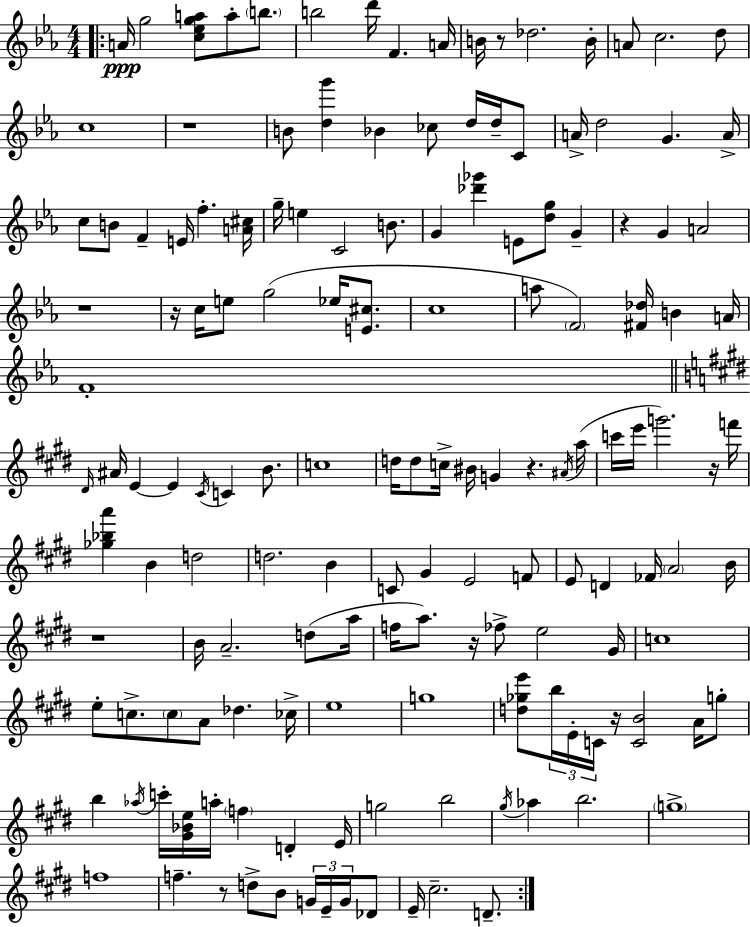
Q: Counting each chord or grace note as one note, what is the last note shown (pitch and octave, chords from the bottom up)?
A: D4